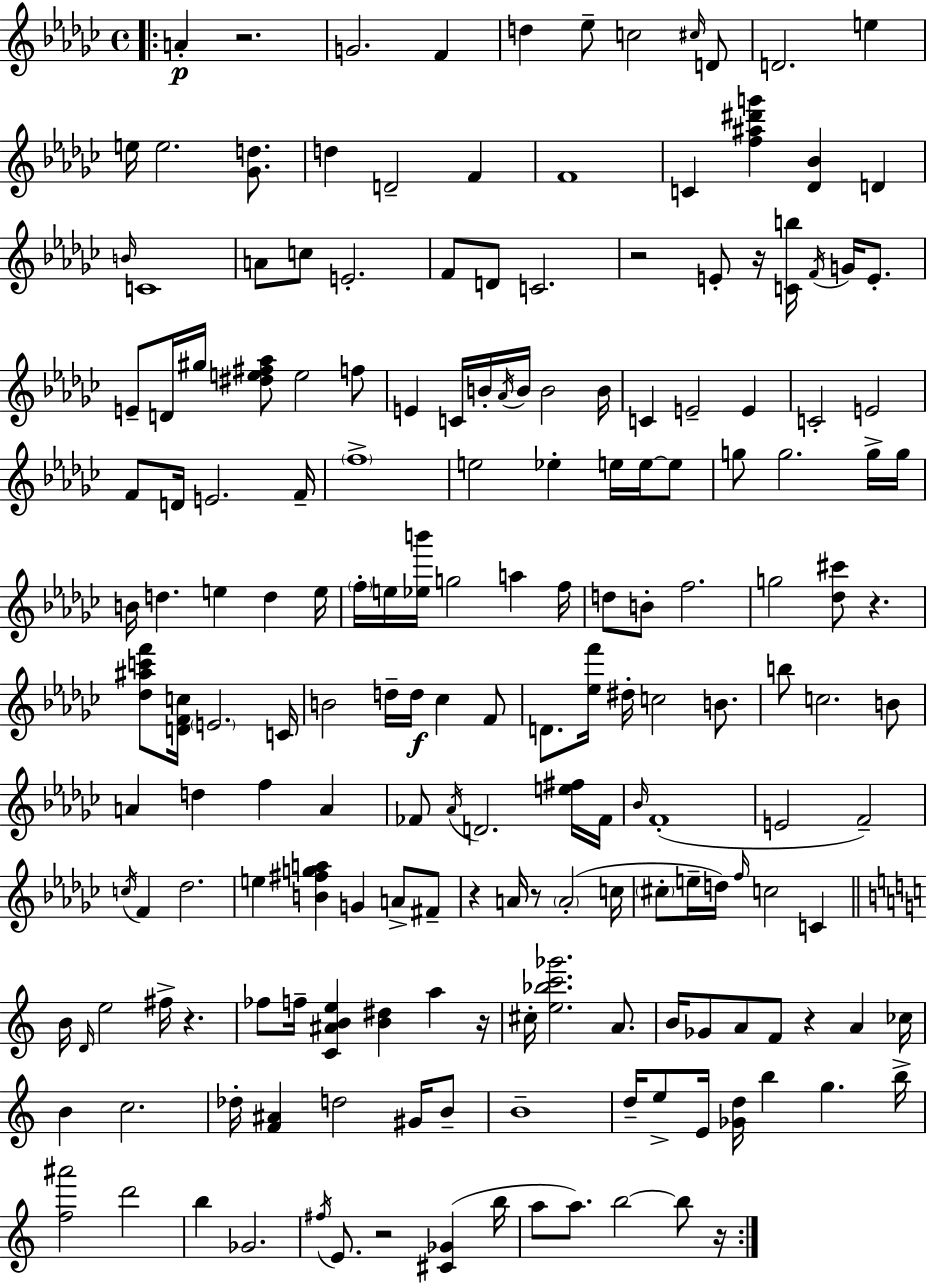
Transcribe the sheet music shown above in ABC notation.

X:1
T:
M:C
L:1/8
K:Ebm
|: !p!.=A2 z6 | =G6 F2 | =d2 !tenuto!e =c4 {^c/2} =D | =D6 =e2 |
=e/2 =e6 [G=d]3/2 | =d2 !tenuto!=D4 F2 | F8 | =C2 [f^a^d'=g']2 [_DB]2 =D2 |
{=B/2} =C8 | =A =c .=E6 | F =D =C6 | z4 .=E z/2 [=C=b]/2 {/F/2} =G/2 .=E3/2 |
!tenuto!=E =D/2 ^g/2 [^d=e^fa] =e4 =f | =E2 =C/2 .=B/2 {/A/2} =B/2 =B4 =B/2 | =C2 !tenuto!=E4 =E2 | .=C4 =E4 |
F =D/2 =E6 !tenuto!F/2 | !accent!f8 | =e4 ._e2 =e/2 =e/2- =e | =g =g6 !accent!=g/2 =g/2 |
=B/2 =d3 =e2 =d2 =e/2 | .f/2 =e/2 [_e=b']/2 =g4 =a2 f/2 | =d .=B f6 | =g4 [d^c'] z3 |
[d^a=c'f'] [=DF=c]/2 =E6 =C/2 | =B4 !tenuto!=d/2 !f!=d/2 c2 F | =D3/2 [ef']/2 .^d/2 =c4 =B3/2 | =b =c6 =B |
=A2 =d2 f2 =A2 | _F {/A/2} =D6 [=e^f]/2 _F/2 | {B/2} (.F8 | =E4 !tenuto!F4) |
{/=c/2} F2 d6 | =e2 [=B^f=g=a]2 =G2 !accent!=A !tenuto!^F | z2 =A/2 z (.=A4 =c/2 | .^c !tenuto!=e/2 =d/2) {f/2} =c4 =C2 ||
K:Am
B/2 {D/2} e4 !accent!^f/2 z3 | _f !tenuto!=f/2 [C^ABe]2 [B^d]2 =a2 z/2 | .^c/2 [e_b=c'_g']6 A3/2 | B/2 _G A F z2 A2 _c/2 |
B2 c6 | ._d/2 [F^A]2 =d4 ^G/2 !tenuto!B | !tenuto!B8 | !tenuto!d/2 !accent!e E/2 [_Gd]/2 b2 =g3 !accent!b/2 |
[f^a']4 d'4 | b2 _G6 | {/^f/2} E3/2 z4 ([^C_G]2 b/2 | a a3/2) b4- b z/2 :|